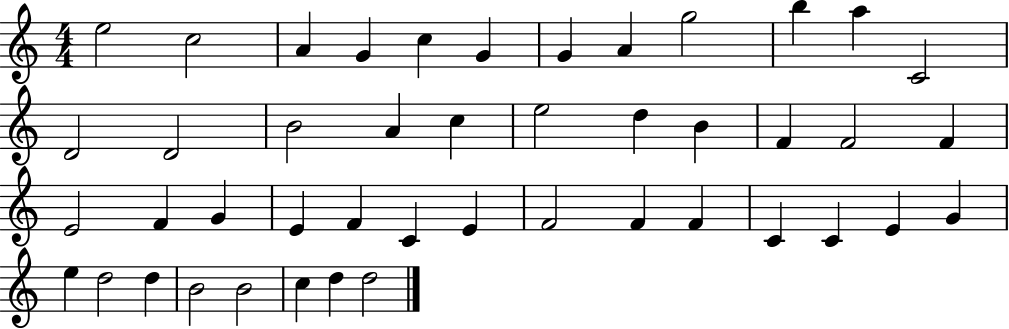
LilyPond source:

{
  \clef treble
  \numericTimeSignature
  \time 4/4
  \key c \major
  e''2 c''2 | a'4 g'4 c''4 g'4 | g'4 a'4 g''2 | b''4 a''4 c'2 | \break d'2 d'2 | b'2 a'4 c''4 | e''2 d''4 b'4 | f'4 f'2 f'4 | \break e'2 f'4 g'4 | e'4 f'4 c'4 e'4 | f'2 f'4 f'4 | c'4 c'4 e'4 g'4 | \break e''4 d''2 d''4 | b'2 b'2 | c''4 d''4 d''2 | \bar "|."
}